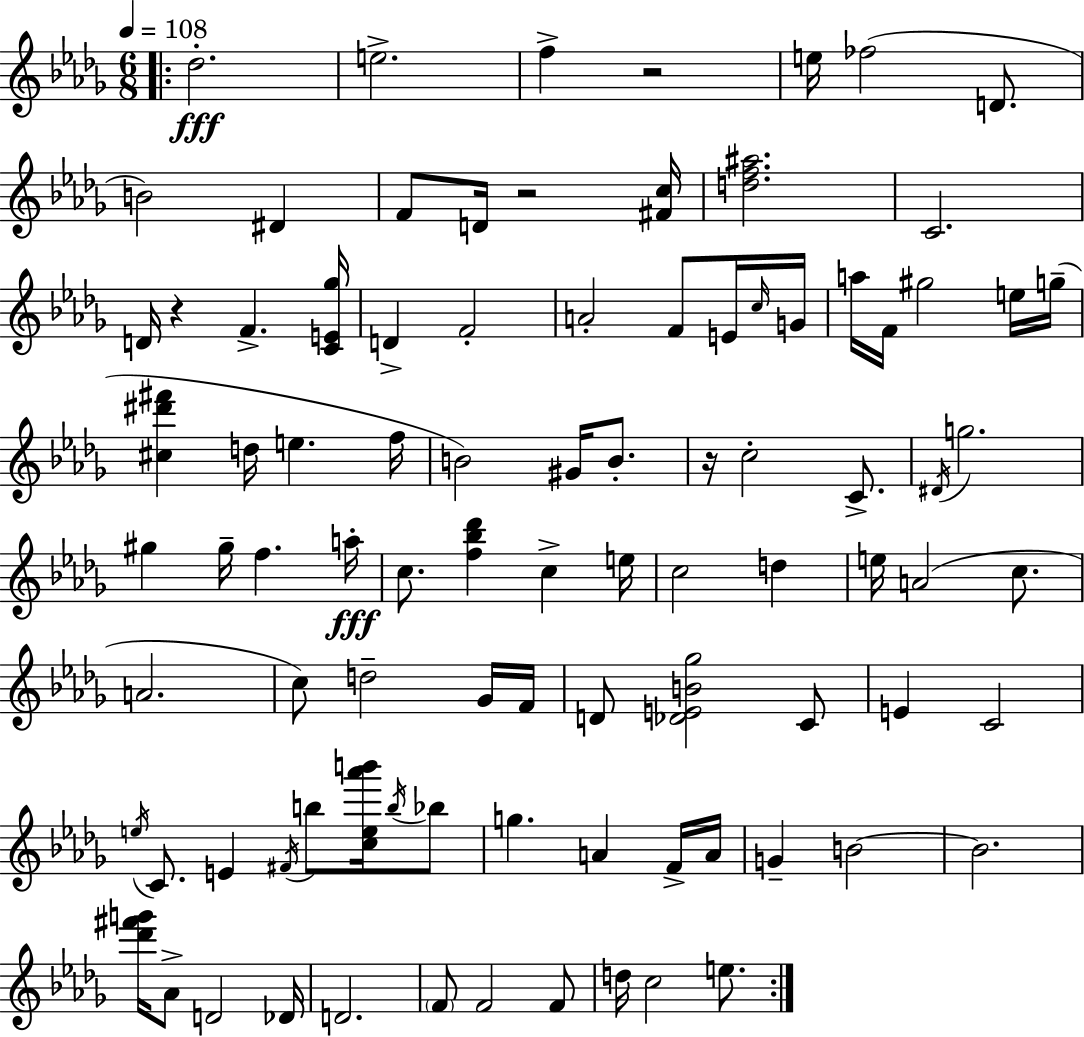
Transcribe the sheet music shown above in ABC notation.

X:1
T:
M:6/8
L:1/8
Q:1/4=108
K:Bbm
|: !fff!.d6 | !accent!=e6 | !accent!f2 z4 | =e/2 (_f4 =D3/2 |
=B4) ^D2 | F =D/2 z4 [^Fc]/2 | [=df^a]6 | C6 |
=D/2 z2 !accent!F3 [C=Eg]/2 | !accent!=D2 .F4 | .=A4 F =E/2 {c/2} =G/2 | =a/2 F/2 ^g4 =e/2 (!tenuto!=g/2 |
[^c^d'^f']2 =d/2 =e3 =f/2 | =B4) ^G/2 .=B3/2 | z/2 .c4 !accent!C3/2 | {/^D/2} =g6 |
^g2 !tenuto!^g/2 f3 !fff!.=a/2 | c3/2 [fbd']2 !accent!c2 =e/2 | c4 =d2 | =e/2 (=A4 c3/2 |
=A6 | c) !tenuto!=d4 G/2 F/2 | =D [_D=E=Bg]4 C | =E2 C4 |
{/=e/2} C3/2 =E2 {/^F/2} =b [c=ea'=b']/2 {/=b/2} _b | =g3 =A2 !accent!F/2 =A/2 | !tenuto!=G2 =B4- | =B6 |
[d'^f'=g']/2 !accent!A =D4 _D/2 | =D6 | F F4 F | =d/2 c4 =e3/2 :|